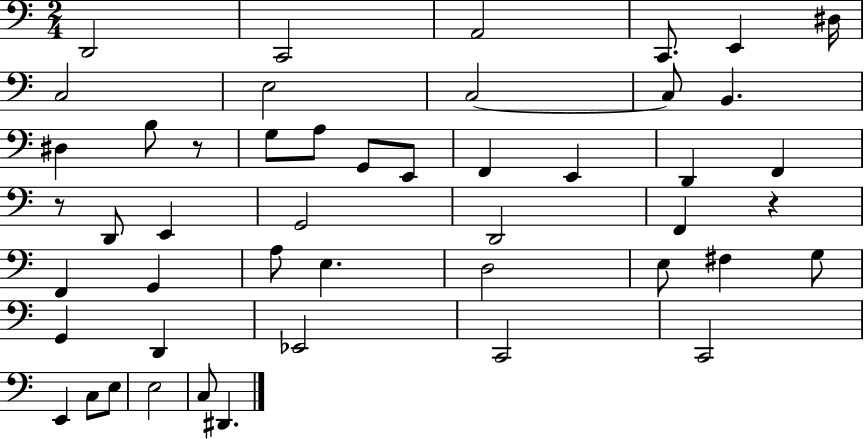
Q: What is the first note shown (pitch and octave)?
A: D2